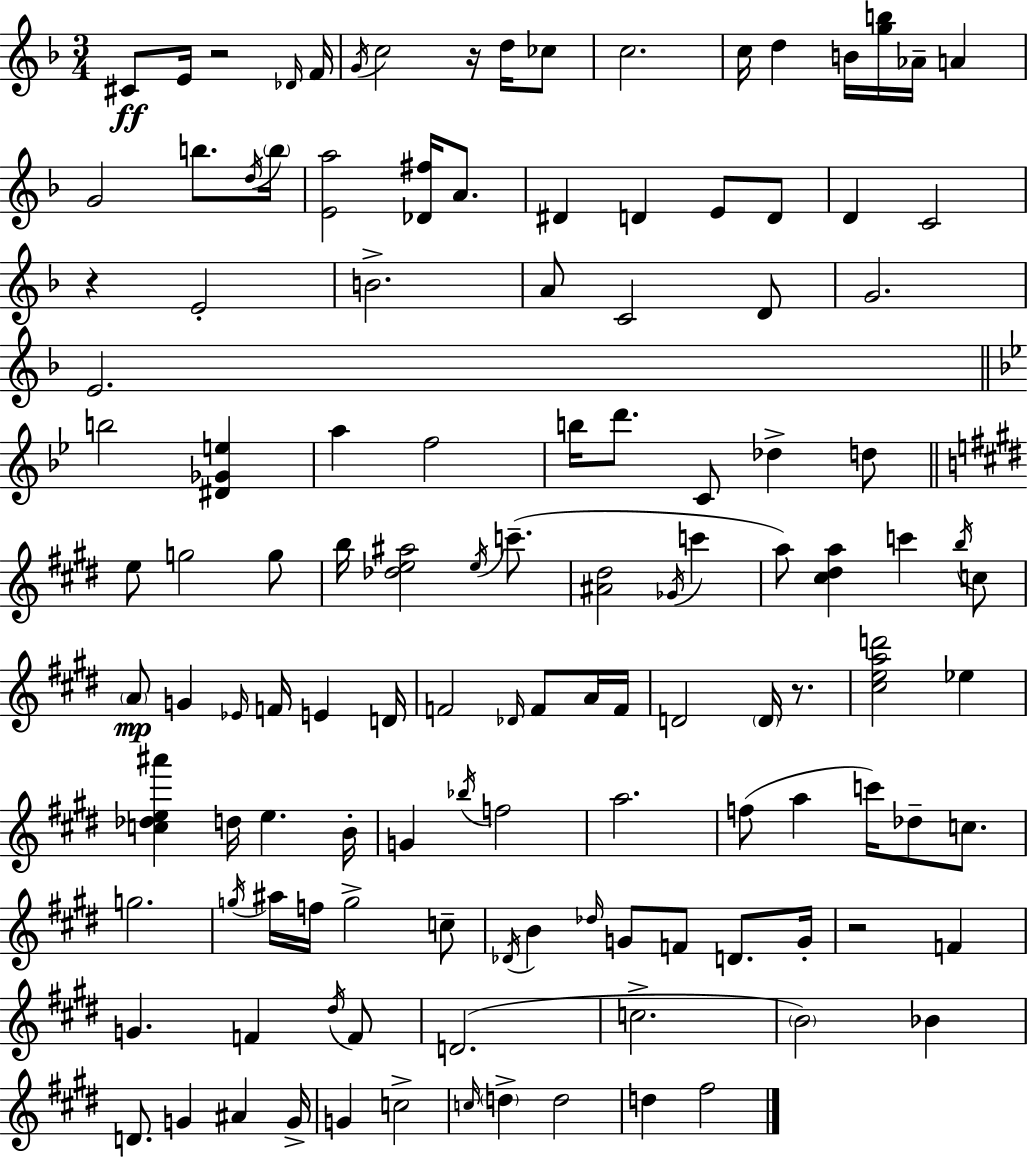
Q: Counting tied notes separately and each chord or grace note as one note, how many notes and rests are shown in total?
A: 125